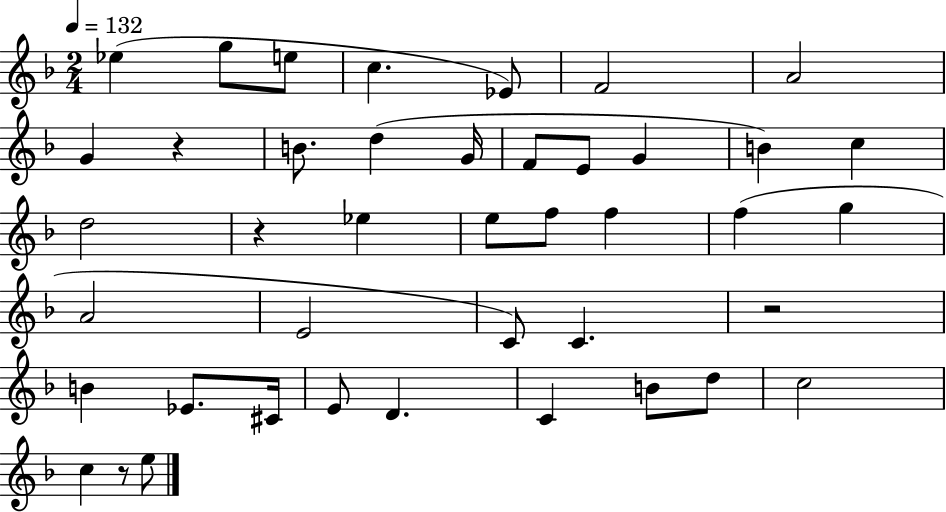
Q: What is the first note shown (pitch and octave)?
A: Eb5